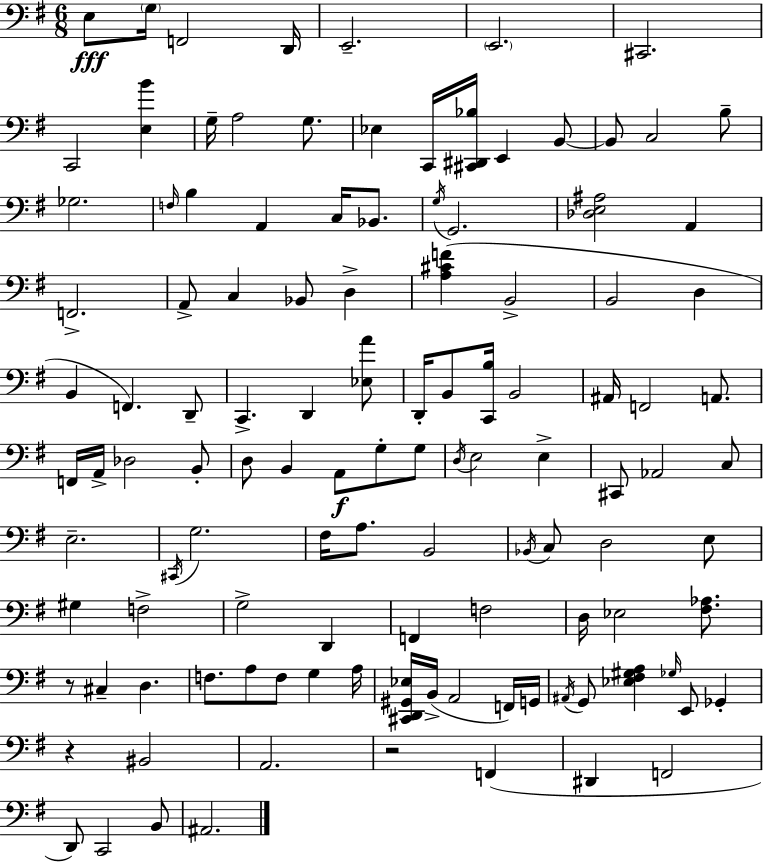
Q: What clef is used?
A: bass